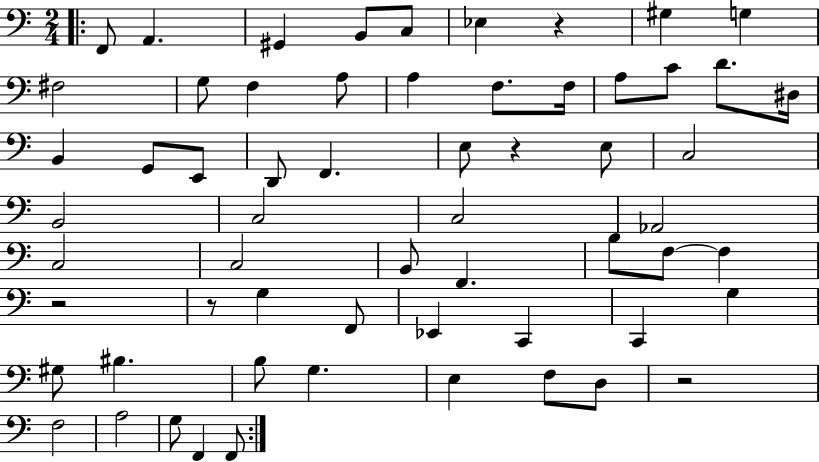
X:1
T:
M:2/4
L:1/8
K:C clef=bass
|: F,, A,,3 | ^G,,2 B,, C, | _E,2 z2 | ^G,2 =G,2 |
^F,4 | G, F,2 A, | A,2 F,3/2 F,/2 | A, C D3/2 ^D,/2 |
B,,2 G,, E,, | D,, F,,3 | E, z2 E, | C,4 |
B,,4 | C,4 | C,4 | _A,,4 |
C,4 | C,4 | B,, F,,3 | B, F,- F,2 |
z4 | z G,2 F,, | _E,,2 C,,2 | C,,2 G,2 |
^G, ^B,3 | B, G,3 | E,2 F, D, | z4 |
F,4 | A,4 | G, F,,2 F,, :|